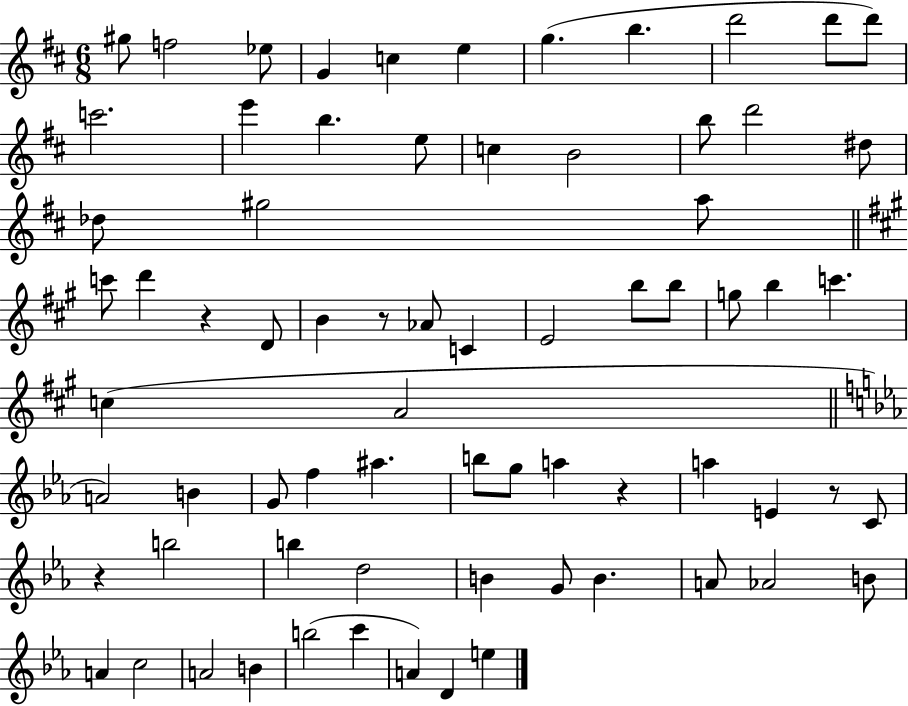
X:1
T:
M:6/8
L:1/8
K:D
^g =f4 _e | G2 =c2 e2 | (g3 b3 | d'4 d' d') |
=c'6 | e'2 b3 e | =c2 B4 | b d'4 ^d |
_d ^g4 a ||
K:A
=c' d'2 z2 D | B2 z _A =C2 | E4 b b | =g b2 =c'3 |
(=c2 A4 ||
K:Cm
=A4) =B2 | G f2 ^a3 | =b g =a2 z2 | =a2 =E2 z C |
z2 =b4 | =b2 d4 | =B2 G =B3 | =A _A4 =B |
=A2 c4 | =A4 =B2 | (=b4 c'2 | =A2) D2 =e2 |]